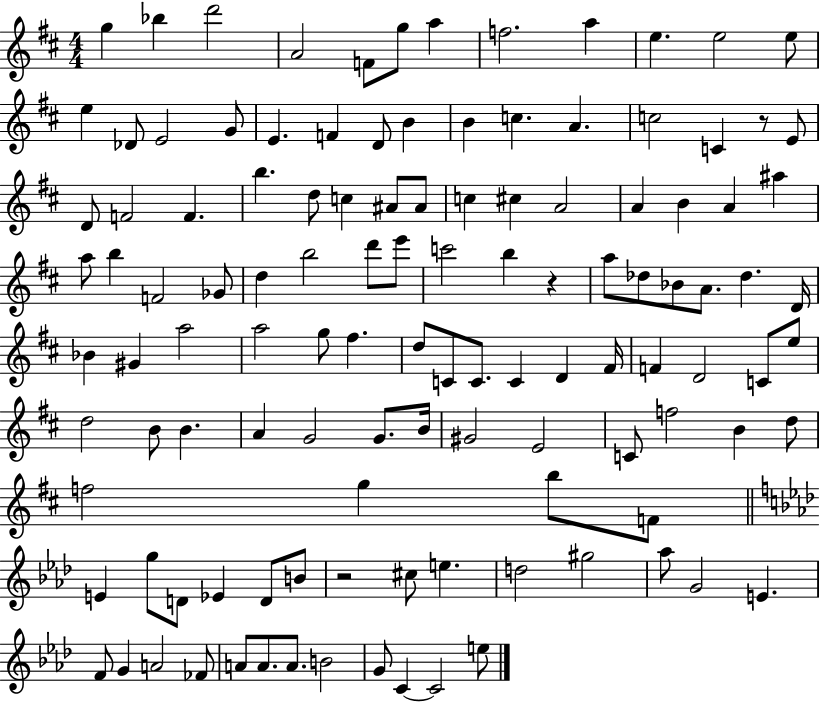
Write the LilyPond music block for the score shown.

{
  \clef treble
  \numericTimeSignature
  \time 4/4
  \key d \major
  g''4 bes''4 d'''2 | a'2 f'8 g''8 a''4 | f''2. a''4 | e''4. e''2 e''8 | \break e''4 des'8 e'2 g'8 | e'4. f'4 d'8 b'4 | b'4 c''4. a'4. | c''2 c'4 r8 e'8 | \break d'8 f'2 f'4. | b''4. d''8 c''4 ais'8 ais'8 | c''4 cis''4 a'2 | a'4 b'4 a'4 ais''4 | \break a''8 b''4 f'2 ges'8 | d''4 b''2 d'''8 e'''8 | c'''2 b''4 r4 | a''8 des''8 bes'8 a'8. des''4. d'16 | \break bes'4 gis'4 a''2 | a''2 g''8 fis''4. | d''8 c'8 c'8. c'4 d'4 fis'16 | f'4 d'2 c'8 e''8 | \break d''2 b'8 b'4. | a'4 g'2 g'8. b'16 | gis'2 e'2 | c'8 f''2 b'4 d''8 | \break f''2 g''4 b''8 f'8 | \bar "||" \break \key aes \major e'4 g''8 d'8 ees'4 d'8 b'8 | r2 cis''8 e''4. | d''2 gis''2 | aes''8 g'2 e'4. | \break f'8 g'4 a'2 fes'8 | a'8 a'8. a'8. b'2 | g'8 c'4~ c'2 e''8 | \bar "|."
}